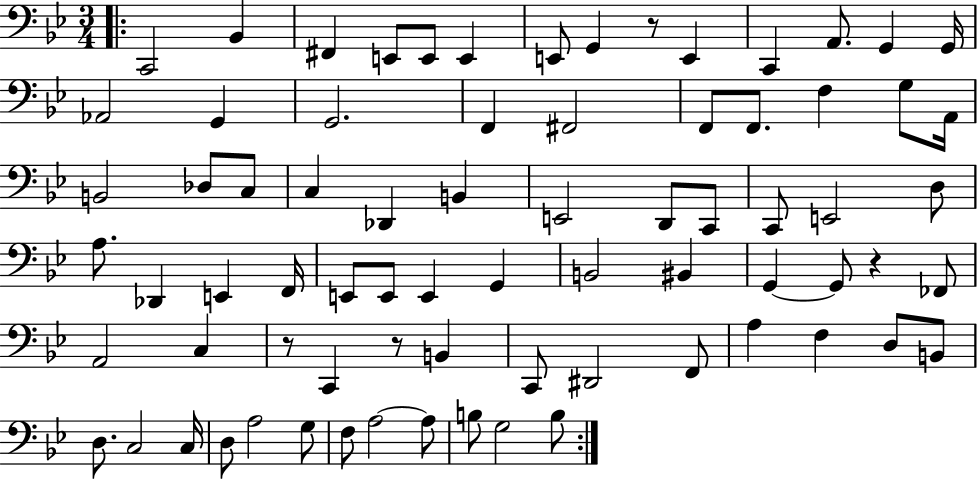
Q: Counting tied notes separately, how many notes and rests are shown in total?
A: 75